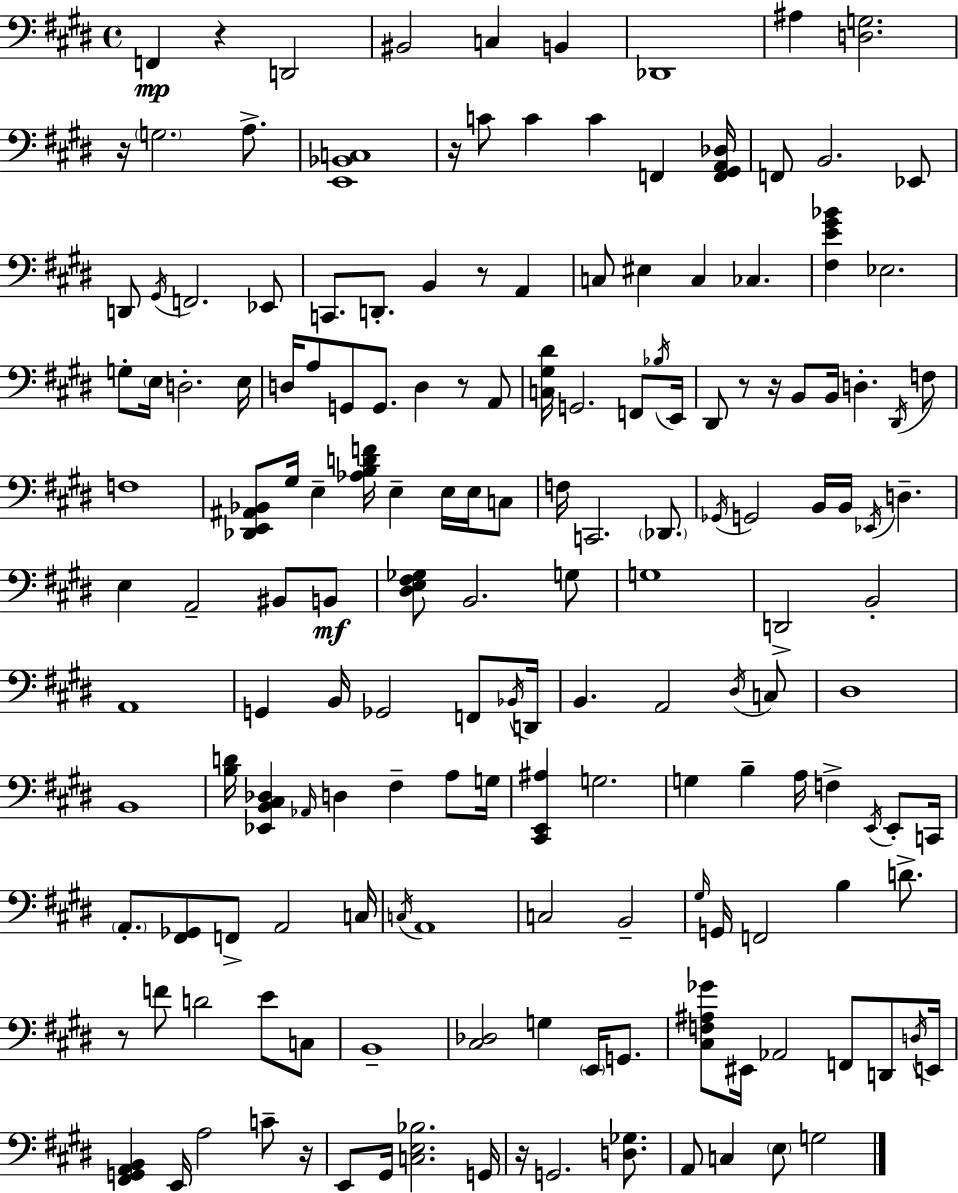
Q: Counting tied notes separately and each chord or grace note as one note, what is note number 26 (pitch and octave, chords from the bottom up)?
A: B2